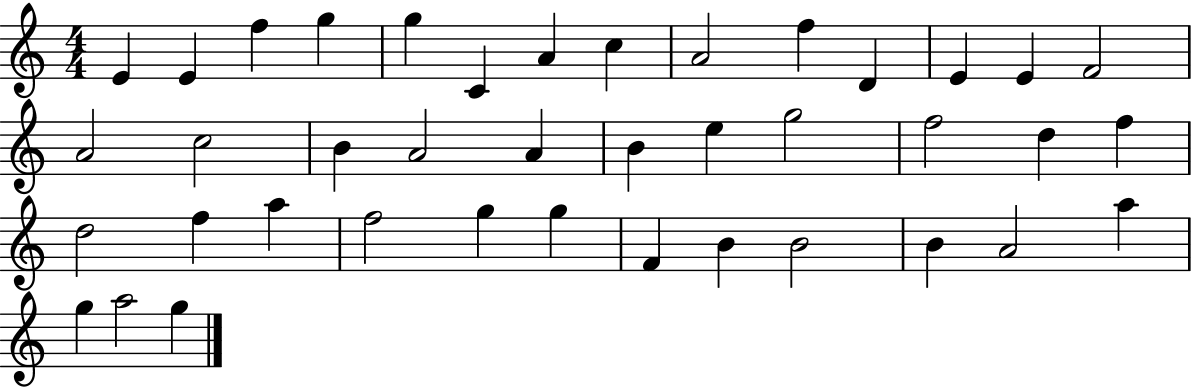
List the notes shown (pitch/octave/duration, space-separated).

E4/q E4/q F5/q G5/q G5/q C4/q A4/q C5/q A4/h F5/q D4/q E4/q E4/q F4/h A4/h C5/h B4/q A4/h A4/q B4/q E5/q G5/h F5/h D5/q F5/q D5/h F5/q A5/q F5/h G5/q G5/q F4/q B4/q B4/h B4/q A4/h A5/q G5/q A5/h G5/q